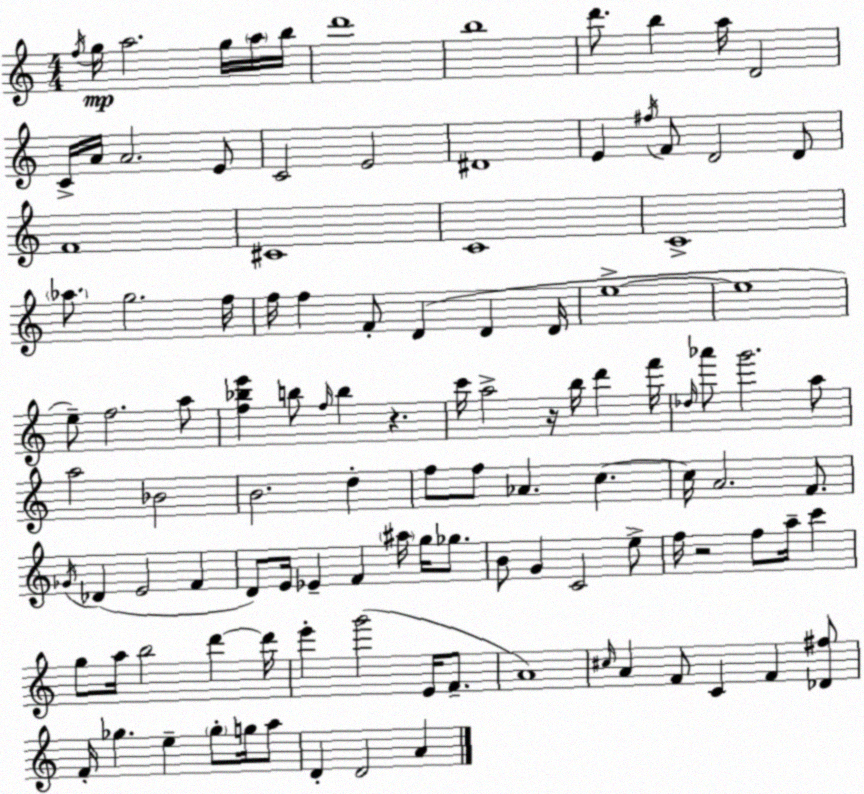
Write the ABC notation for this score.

X:1
T:
M:4/4
L:1/8
K:Am
{/f/2} !mp!g/2 a6 g/2 a/2 b/2 | d'8 | b8 | d'3/2 b2 a/2 D4 |
!accent!C/2 A/2 A6 E | C4 E4 | ^D8 | E2 {/^f/2} =F D4 D |
F8 | ^C8 | C8 | !accent!C8 |
_a3/2 g6 f/2 | f/2 f2 .F (D2 D2 D/2 | !accent!e8- | e8 |
!tenuto!e) f6 a | [f_be']2 =b {f/2} =b2 z3 | c'/2 !accent!a4 z/2 b/2 d'2 f'/2 | {_d/2} _a' g'6 =a |
a4 _B4 | B6 .d2 | f f _A3 c3- | c/2 A6 F3/2 |
{/_G/2} (_D2 E4 F2 | D) E/2 !tenuto!_E2 F2 ^a/2 g/2 _g3/2 | B G2 C4 !accent!e | f/2 z4 f !tenuto!a/2 c'2 |
g a/2 b4 d'2- d'/2 | .e'2 (g'4 E/2 !tenuto!F3/2 | A8) | {^c/2} A2 F =C2 F2 [_D^f] |
.F/2 _g3 !tenuto!e2 ._g =g/2 a | .D2 D4 A2 |]